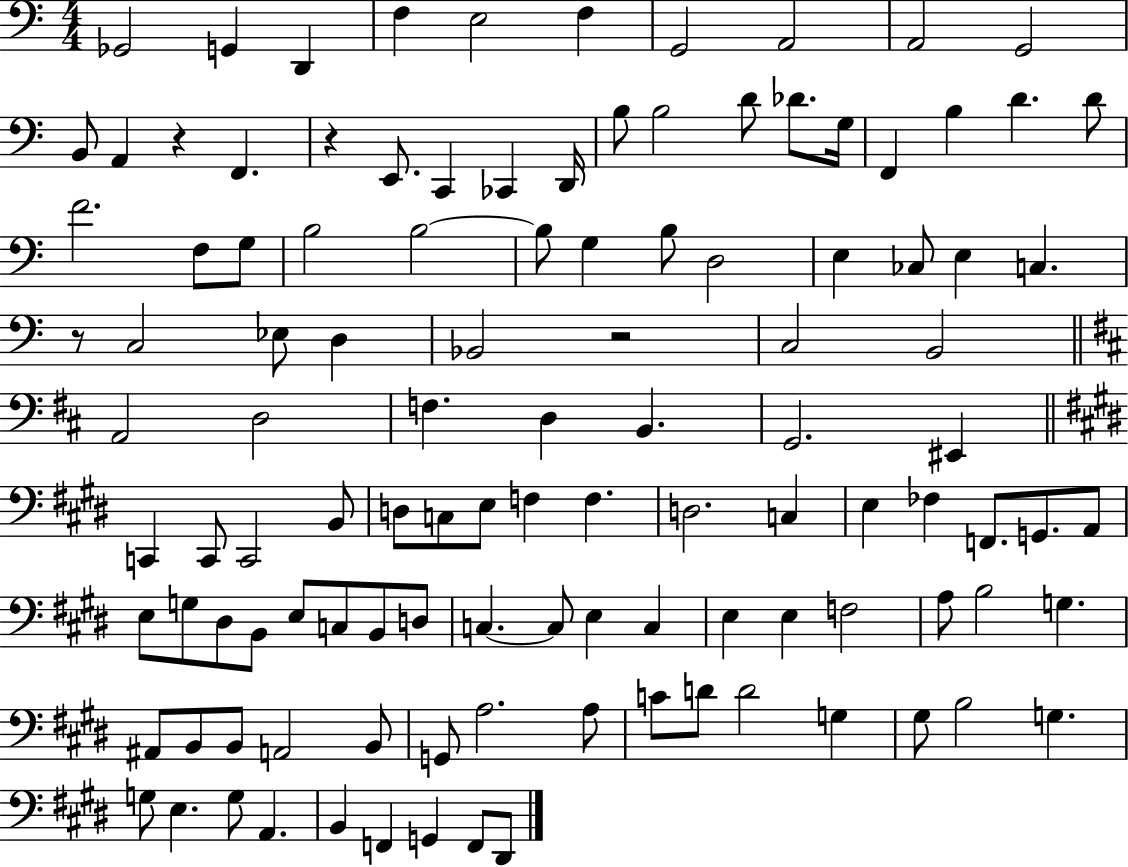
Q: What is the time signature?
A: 4/4